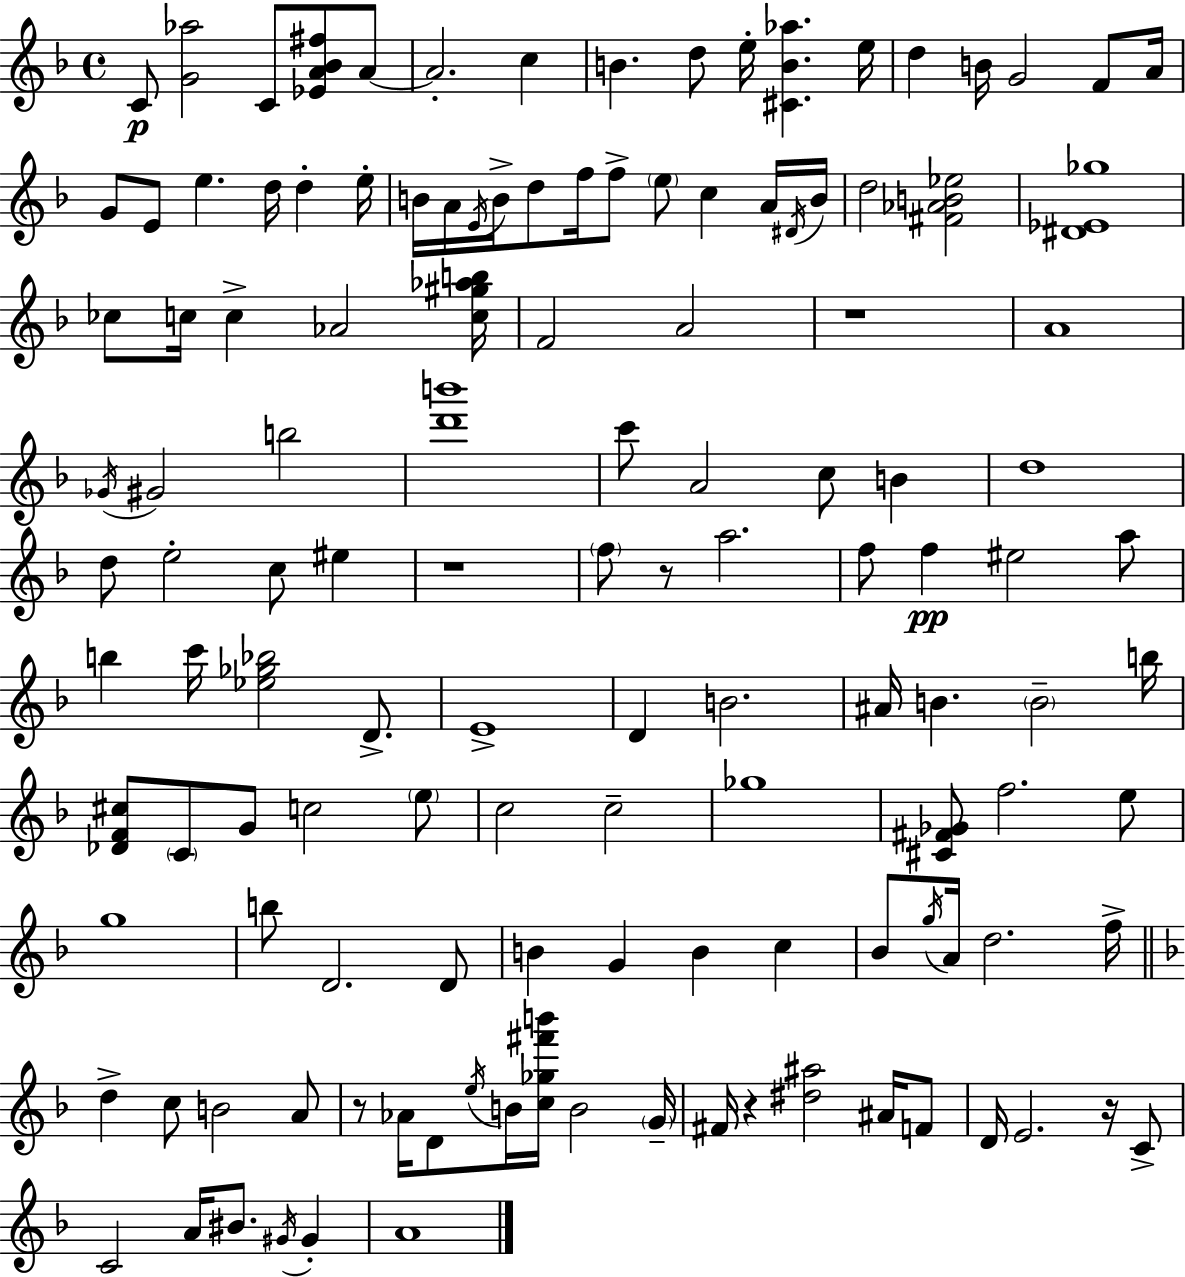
C4/e [G4,Ab5]/h C4/e [Eb4,A4,Bb4,F#5]/e A4/e A4/h. C5/q B4/q. D5/e E5/s [C#4,B4,Ab5]/q. E5/s D5/q B4/s G4/h F4/e A4/s G4/e E4/e E5/q. D5/s D5/q E5/s B4/s A4/s {E4/s} B4/s D5/e F5/s F5/e E5/e C5/q A4/s {D#4/s} B4/s D5/h [F#4,Ab4,B4,Eb5]/h [D#4,Eb4,Gb5]/w Cb5/e C5/s C5/q Ab4/h [C5,G#5,Ab5,B5]/s F4/h A4/h R/w A4/w {Gb4/s} G#4/h B5/h [D6,B6]/w C6/e A4/h C5/e B4/q D5/w D5/e E5/h C5/e E#5/q R/w F5/e R/e A5/h. F5/e F5/q E#5/h A5/e B5/q C6/s [Eb5,Gb5,Bb5]/h D4/e. E4/w D4/q B4/h. A#4/s B4/q. B4/h B5/s [Db4,F4,C#5]/e C4/e G4/e C5/h E5/e C5/h C5/h Gb5/w [C#4,F#4,Gb4]/e F5/h. E5/e G5/w B5/e D4/h. D4/e B4/q G4/q B4/q C5/q Bb4/e {G5/s} A4/s D5/h. F5/s D5/q C5/e B4/h A4/e R/e Ab4/s D4/e {E5/s} B4/s [C5,Gb5,F#6,B6]/s B4/h G4/s F#4/s R/q [D#5,A#5]/h A#4/s F4/e D4/s E4/h. R/s C4/e C4/h A4/s B#4/e. {G#4/s} G#4/q A4/w